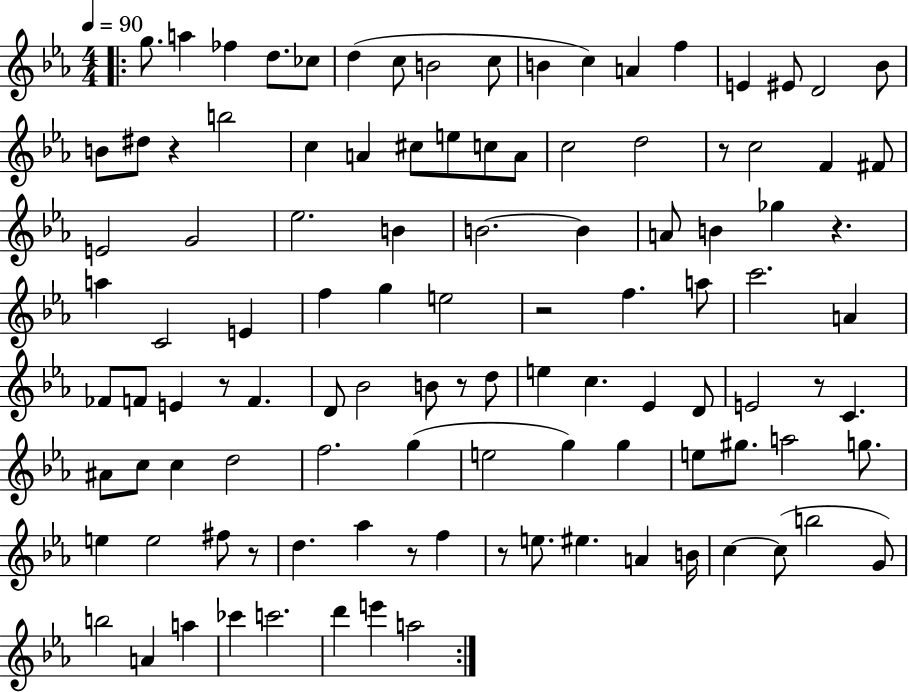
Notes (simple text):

G5/e. A5/q Fb5/q D5/e. Cb5/e D5/q C5/e B4/h C5/e B4/q C5/q A4/q F5/q E4/q E#4/e D4/h Bb4/e B4/e D#5/e R/q B5/h C5/q A4/q C#5/e E5/e C5/e A4/e C5/h D5/h R/e C5/h F4/q F#4/e E4/h G4/h Eb5/h. B4/q B4/h. B4/q A4/e B4/q Gb5/q R/q. A5/q C4/h E4/q F5/q G5/q E5/h R/h F5/q. A5/e C6/h. A4/q Fb4/e F4/e E4/q R/e F4/q. D4/e Bb4/h B4/e R/e D5/e E5/q C5/q. Eb4/q D4/e E4/h R/e C4/q. A#4/e C5/e C5/q D5/h F5/h. G5/q E5/h G5/q G5/q E5/e G#5/e. A5/h G5/e. E5/q E5/h F#5/e R/e D5/q. Ab5/q R/e F5/q R/e E5/e. E#5/q. A4/q B4/s C5/q C5/e B5/h G4/e B5/h A4/q A5/q Cb6/q C6/h. D6/q E6/q A5/h